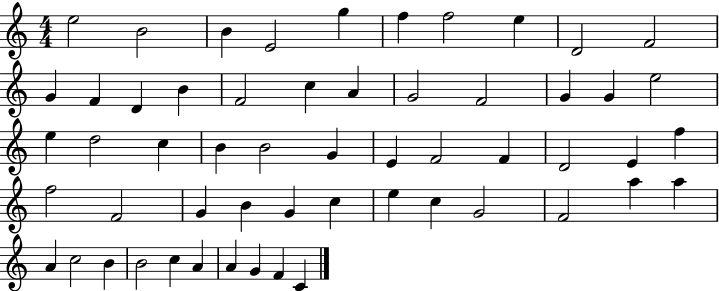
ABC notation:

X:1
T:
M:4/4
L:1/8
K:C
e4 B4 | B2 E4 g2 | f2 f4 e2 | D4 F4 |
G2 F2 D2 B2 | F4 c2 A2 | G4 F4 | G2 G2 e4 |
e2 d4 c2 | B2 B4 G2 | E2 F4 F2 | D4 E2 f2 |
f4 F4 | G2 B2 G2 c2 | e2 c2 G4 | F4 a2 a2 |
A2 c4 B2 | B4 c2 A2 | A2 G2 F2 C2 |]